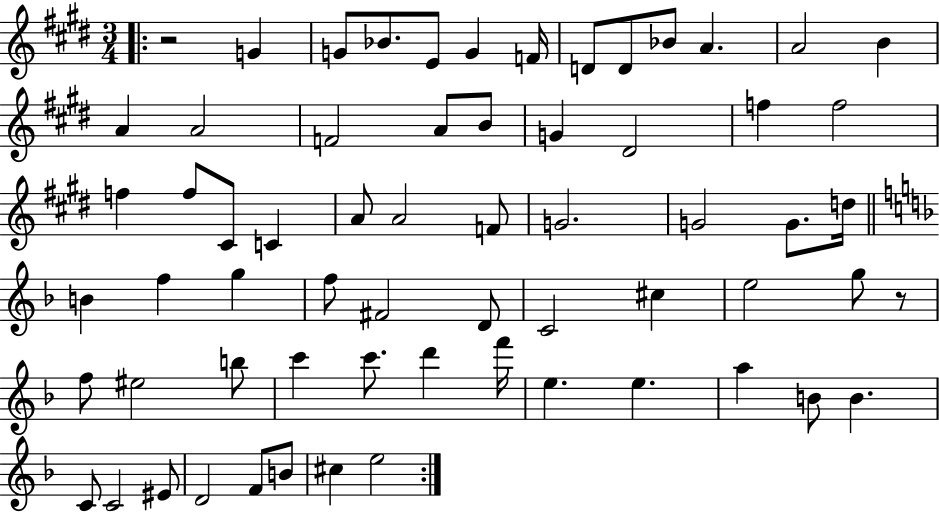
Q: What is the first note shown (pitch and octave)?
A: G4